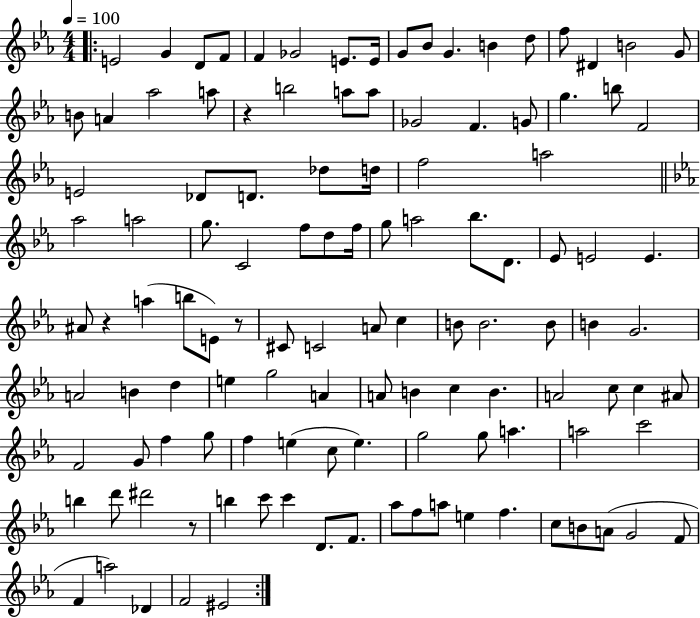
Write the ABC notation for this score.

X:1
T:
M:4/4
L:1/8
Q:1/4=100
K:Eb
|: =E4 G2 D F | F2 _G4 =E3/2 =E/2 | G B G3 =B2 d | f ^D2 =B4 G |
=B =A2 _a4 =a | z2 =b4 =a =a | _G4 F3 =G | g3 =b F4 |
=E4 _D =D3/2 _d =d/2 | f4 =a4 ||
K:Cm
a4 =a4 | g3/2 C4 f d f/2 | g =a4 b3/2 D3/2 | E =E4 =E3 |
^A z2 (=a2 =b =E) z | ^C =C4 =A =c2 | =B =B6 =B | =B2 G6 |
=A4 =B2 d2 | =e2 g4 =A2 | =A =B2 c2 =B3 | =A4 c c2 ^A |
F4 G f2 g | f2 (=e2 c =e3) | g4 g =a3 | =a4 c'4 |
=b2 d' ^d'4 z | =b2 c' c'2 D3/2 F3/2 | a f =a =e2 f3 | c =B (=A G4 F |
F2 =a4) _D2 | F4 ^E4 :|